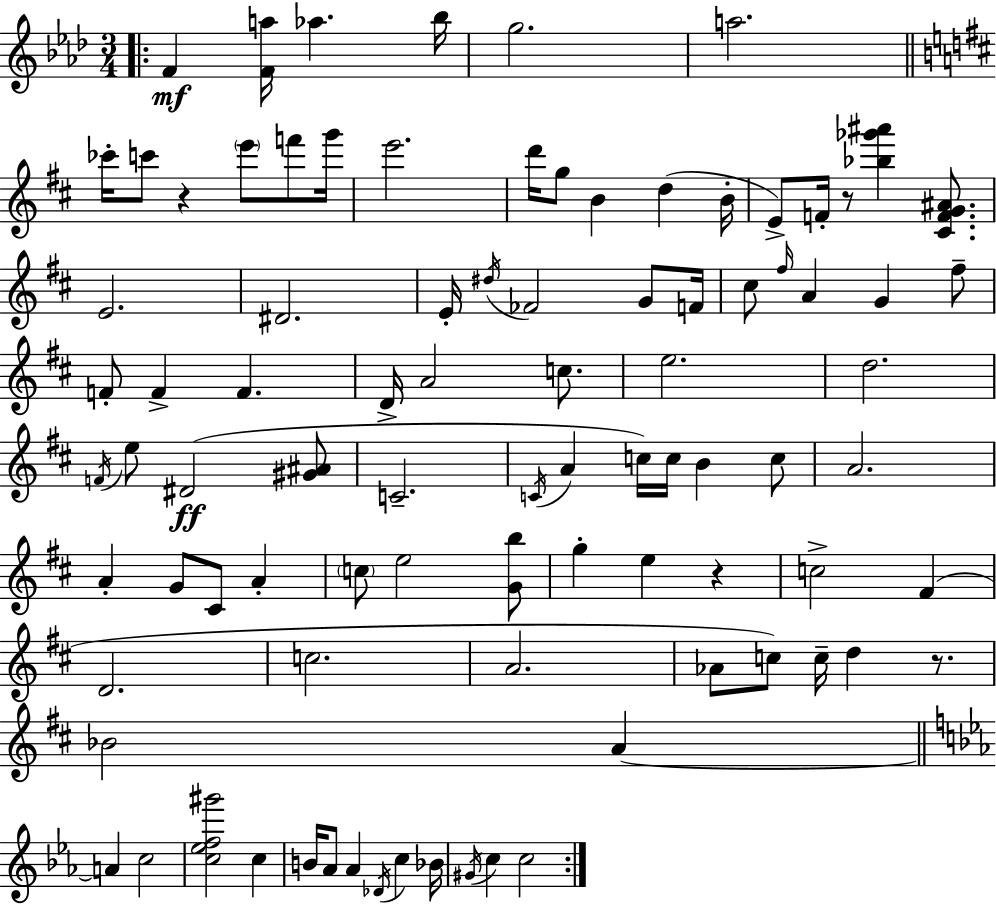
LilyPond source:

{
  \clef treble
  \numericTimeSignature
  \time 3/4
  \key f \minor
  \repeat volta 2 { \bar ".|:" f'4\mf <f' a''>16 aes''4. bes''16 | g''2. | a''2. | \bar "||" \break \key d \major ces'''16-. c'''8 r4 \parenthesize e'''8 f'''8 g'''16 | e'''2. | d'''16 g''8 b'4 d''4( b'16-. | e'8->) f'16-. r8 <bes'' ges''' ais'''>4 <cis' f' g' ais'>8. | \break e'2. | dis'2. | e'16-. \acciaccatura { dis''16 } fes'2 g'8 f'16 | cis''8 \grace { fis''16 } a'4 g'4 fis''8-- | \break f'8-. f'4-> f'4. | d'16-> a'2 c''8. | e''2. | d''2. | \break \acciaccatura { f'16 } e''8 dis'2(\ff <gis' ais'>8 | c'2.-- | \acciaccatura { c'16 } a'4 c''16) c''16 b'4 c''8 | a'2. | \break a'4-. g'8 cis'8 a'4-. | \parenthesize c''8 e''2 <g' b''>8 | g''4-. e''4 r4 | c''2-> fis'4( | \break d'2. | c''2. | a'2. | aes'8 c''8) c''16-- d''4 r8. | \break bes'2 a'4~ | \bar "||" \break \key c \minor a'4 c''2 | <c'' ees'' f'' gis'''>2 c''4 | b'16 aes'8 aes'4 \acciaccatura { des'16 } c''4 bes'16 | \acciaccatura { gis'16 } c''4 c''2 | \break }
}